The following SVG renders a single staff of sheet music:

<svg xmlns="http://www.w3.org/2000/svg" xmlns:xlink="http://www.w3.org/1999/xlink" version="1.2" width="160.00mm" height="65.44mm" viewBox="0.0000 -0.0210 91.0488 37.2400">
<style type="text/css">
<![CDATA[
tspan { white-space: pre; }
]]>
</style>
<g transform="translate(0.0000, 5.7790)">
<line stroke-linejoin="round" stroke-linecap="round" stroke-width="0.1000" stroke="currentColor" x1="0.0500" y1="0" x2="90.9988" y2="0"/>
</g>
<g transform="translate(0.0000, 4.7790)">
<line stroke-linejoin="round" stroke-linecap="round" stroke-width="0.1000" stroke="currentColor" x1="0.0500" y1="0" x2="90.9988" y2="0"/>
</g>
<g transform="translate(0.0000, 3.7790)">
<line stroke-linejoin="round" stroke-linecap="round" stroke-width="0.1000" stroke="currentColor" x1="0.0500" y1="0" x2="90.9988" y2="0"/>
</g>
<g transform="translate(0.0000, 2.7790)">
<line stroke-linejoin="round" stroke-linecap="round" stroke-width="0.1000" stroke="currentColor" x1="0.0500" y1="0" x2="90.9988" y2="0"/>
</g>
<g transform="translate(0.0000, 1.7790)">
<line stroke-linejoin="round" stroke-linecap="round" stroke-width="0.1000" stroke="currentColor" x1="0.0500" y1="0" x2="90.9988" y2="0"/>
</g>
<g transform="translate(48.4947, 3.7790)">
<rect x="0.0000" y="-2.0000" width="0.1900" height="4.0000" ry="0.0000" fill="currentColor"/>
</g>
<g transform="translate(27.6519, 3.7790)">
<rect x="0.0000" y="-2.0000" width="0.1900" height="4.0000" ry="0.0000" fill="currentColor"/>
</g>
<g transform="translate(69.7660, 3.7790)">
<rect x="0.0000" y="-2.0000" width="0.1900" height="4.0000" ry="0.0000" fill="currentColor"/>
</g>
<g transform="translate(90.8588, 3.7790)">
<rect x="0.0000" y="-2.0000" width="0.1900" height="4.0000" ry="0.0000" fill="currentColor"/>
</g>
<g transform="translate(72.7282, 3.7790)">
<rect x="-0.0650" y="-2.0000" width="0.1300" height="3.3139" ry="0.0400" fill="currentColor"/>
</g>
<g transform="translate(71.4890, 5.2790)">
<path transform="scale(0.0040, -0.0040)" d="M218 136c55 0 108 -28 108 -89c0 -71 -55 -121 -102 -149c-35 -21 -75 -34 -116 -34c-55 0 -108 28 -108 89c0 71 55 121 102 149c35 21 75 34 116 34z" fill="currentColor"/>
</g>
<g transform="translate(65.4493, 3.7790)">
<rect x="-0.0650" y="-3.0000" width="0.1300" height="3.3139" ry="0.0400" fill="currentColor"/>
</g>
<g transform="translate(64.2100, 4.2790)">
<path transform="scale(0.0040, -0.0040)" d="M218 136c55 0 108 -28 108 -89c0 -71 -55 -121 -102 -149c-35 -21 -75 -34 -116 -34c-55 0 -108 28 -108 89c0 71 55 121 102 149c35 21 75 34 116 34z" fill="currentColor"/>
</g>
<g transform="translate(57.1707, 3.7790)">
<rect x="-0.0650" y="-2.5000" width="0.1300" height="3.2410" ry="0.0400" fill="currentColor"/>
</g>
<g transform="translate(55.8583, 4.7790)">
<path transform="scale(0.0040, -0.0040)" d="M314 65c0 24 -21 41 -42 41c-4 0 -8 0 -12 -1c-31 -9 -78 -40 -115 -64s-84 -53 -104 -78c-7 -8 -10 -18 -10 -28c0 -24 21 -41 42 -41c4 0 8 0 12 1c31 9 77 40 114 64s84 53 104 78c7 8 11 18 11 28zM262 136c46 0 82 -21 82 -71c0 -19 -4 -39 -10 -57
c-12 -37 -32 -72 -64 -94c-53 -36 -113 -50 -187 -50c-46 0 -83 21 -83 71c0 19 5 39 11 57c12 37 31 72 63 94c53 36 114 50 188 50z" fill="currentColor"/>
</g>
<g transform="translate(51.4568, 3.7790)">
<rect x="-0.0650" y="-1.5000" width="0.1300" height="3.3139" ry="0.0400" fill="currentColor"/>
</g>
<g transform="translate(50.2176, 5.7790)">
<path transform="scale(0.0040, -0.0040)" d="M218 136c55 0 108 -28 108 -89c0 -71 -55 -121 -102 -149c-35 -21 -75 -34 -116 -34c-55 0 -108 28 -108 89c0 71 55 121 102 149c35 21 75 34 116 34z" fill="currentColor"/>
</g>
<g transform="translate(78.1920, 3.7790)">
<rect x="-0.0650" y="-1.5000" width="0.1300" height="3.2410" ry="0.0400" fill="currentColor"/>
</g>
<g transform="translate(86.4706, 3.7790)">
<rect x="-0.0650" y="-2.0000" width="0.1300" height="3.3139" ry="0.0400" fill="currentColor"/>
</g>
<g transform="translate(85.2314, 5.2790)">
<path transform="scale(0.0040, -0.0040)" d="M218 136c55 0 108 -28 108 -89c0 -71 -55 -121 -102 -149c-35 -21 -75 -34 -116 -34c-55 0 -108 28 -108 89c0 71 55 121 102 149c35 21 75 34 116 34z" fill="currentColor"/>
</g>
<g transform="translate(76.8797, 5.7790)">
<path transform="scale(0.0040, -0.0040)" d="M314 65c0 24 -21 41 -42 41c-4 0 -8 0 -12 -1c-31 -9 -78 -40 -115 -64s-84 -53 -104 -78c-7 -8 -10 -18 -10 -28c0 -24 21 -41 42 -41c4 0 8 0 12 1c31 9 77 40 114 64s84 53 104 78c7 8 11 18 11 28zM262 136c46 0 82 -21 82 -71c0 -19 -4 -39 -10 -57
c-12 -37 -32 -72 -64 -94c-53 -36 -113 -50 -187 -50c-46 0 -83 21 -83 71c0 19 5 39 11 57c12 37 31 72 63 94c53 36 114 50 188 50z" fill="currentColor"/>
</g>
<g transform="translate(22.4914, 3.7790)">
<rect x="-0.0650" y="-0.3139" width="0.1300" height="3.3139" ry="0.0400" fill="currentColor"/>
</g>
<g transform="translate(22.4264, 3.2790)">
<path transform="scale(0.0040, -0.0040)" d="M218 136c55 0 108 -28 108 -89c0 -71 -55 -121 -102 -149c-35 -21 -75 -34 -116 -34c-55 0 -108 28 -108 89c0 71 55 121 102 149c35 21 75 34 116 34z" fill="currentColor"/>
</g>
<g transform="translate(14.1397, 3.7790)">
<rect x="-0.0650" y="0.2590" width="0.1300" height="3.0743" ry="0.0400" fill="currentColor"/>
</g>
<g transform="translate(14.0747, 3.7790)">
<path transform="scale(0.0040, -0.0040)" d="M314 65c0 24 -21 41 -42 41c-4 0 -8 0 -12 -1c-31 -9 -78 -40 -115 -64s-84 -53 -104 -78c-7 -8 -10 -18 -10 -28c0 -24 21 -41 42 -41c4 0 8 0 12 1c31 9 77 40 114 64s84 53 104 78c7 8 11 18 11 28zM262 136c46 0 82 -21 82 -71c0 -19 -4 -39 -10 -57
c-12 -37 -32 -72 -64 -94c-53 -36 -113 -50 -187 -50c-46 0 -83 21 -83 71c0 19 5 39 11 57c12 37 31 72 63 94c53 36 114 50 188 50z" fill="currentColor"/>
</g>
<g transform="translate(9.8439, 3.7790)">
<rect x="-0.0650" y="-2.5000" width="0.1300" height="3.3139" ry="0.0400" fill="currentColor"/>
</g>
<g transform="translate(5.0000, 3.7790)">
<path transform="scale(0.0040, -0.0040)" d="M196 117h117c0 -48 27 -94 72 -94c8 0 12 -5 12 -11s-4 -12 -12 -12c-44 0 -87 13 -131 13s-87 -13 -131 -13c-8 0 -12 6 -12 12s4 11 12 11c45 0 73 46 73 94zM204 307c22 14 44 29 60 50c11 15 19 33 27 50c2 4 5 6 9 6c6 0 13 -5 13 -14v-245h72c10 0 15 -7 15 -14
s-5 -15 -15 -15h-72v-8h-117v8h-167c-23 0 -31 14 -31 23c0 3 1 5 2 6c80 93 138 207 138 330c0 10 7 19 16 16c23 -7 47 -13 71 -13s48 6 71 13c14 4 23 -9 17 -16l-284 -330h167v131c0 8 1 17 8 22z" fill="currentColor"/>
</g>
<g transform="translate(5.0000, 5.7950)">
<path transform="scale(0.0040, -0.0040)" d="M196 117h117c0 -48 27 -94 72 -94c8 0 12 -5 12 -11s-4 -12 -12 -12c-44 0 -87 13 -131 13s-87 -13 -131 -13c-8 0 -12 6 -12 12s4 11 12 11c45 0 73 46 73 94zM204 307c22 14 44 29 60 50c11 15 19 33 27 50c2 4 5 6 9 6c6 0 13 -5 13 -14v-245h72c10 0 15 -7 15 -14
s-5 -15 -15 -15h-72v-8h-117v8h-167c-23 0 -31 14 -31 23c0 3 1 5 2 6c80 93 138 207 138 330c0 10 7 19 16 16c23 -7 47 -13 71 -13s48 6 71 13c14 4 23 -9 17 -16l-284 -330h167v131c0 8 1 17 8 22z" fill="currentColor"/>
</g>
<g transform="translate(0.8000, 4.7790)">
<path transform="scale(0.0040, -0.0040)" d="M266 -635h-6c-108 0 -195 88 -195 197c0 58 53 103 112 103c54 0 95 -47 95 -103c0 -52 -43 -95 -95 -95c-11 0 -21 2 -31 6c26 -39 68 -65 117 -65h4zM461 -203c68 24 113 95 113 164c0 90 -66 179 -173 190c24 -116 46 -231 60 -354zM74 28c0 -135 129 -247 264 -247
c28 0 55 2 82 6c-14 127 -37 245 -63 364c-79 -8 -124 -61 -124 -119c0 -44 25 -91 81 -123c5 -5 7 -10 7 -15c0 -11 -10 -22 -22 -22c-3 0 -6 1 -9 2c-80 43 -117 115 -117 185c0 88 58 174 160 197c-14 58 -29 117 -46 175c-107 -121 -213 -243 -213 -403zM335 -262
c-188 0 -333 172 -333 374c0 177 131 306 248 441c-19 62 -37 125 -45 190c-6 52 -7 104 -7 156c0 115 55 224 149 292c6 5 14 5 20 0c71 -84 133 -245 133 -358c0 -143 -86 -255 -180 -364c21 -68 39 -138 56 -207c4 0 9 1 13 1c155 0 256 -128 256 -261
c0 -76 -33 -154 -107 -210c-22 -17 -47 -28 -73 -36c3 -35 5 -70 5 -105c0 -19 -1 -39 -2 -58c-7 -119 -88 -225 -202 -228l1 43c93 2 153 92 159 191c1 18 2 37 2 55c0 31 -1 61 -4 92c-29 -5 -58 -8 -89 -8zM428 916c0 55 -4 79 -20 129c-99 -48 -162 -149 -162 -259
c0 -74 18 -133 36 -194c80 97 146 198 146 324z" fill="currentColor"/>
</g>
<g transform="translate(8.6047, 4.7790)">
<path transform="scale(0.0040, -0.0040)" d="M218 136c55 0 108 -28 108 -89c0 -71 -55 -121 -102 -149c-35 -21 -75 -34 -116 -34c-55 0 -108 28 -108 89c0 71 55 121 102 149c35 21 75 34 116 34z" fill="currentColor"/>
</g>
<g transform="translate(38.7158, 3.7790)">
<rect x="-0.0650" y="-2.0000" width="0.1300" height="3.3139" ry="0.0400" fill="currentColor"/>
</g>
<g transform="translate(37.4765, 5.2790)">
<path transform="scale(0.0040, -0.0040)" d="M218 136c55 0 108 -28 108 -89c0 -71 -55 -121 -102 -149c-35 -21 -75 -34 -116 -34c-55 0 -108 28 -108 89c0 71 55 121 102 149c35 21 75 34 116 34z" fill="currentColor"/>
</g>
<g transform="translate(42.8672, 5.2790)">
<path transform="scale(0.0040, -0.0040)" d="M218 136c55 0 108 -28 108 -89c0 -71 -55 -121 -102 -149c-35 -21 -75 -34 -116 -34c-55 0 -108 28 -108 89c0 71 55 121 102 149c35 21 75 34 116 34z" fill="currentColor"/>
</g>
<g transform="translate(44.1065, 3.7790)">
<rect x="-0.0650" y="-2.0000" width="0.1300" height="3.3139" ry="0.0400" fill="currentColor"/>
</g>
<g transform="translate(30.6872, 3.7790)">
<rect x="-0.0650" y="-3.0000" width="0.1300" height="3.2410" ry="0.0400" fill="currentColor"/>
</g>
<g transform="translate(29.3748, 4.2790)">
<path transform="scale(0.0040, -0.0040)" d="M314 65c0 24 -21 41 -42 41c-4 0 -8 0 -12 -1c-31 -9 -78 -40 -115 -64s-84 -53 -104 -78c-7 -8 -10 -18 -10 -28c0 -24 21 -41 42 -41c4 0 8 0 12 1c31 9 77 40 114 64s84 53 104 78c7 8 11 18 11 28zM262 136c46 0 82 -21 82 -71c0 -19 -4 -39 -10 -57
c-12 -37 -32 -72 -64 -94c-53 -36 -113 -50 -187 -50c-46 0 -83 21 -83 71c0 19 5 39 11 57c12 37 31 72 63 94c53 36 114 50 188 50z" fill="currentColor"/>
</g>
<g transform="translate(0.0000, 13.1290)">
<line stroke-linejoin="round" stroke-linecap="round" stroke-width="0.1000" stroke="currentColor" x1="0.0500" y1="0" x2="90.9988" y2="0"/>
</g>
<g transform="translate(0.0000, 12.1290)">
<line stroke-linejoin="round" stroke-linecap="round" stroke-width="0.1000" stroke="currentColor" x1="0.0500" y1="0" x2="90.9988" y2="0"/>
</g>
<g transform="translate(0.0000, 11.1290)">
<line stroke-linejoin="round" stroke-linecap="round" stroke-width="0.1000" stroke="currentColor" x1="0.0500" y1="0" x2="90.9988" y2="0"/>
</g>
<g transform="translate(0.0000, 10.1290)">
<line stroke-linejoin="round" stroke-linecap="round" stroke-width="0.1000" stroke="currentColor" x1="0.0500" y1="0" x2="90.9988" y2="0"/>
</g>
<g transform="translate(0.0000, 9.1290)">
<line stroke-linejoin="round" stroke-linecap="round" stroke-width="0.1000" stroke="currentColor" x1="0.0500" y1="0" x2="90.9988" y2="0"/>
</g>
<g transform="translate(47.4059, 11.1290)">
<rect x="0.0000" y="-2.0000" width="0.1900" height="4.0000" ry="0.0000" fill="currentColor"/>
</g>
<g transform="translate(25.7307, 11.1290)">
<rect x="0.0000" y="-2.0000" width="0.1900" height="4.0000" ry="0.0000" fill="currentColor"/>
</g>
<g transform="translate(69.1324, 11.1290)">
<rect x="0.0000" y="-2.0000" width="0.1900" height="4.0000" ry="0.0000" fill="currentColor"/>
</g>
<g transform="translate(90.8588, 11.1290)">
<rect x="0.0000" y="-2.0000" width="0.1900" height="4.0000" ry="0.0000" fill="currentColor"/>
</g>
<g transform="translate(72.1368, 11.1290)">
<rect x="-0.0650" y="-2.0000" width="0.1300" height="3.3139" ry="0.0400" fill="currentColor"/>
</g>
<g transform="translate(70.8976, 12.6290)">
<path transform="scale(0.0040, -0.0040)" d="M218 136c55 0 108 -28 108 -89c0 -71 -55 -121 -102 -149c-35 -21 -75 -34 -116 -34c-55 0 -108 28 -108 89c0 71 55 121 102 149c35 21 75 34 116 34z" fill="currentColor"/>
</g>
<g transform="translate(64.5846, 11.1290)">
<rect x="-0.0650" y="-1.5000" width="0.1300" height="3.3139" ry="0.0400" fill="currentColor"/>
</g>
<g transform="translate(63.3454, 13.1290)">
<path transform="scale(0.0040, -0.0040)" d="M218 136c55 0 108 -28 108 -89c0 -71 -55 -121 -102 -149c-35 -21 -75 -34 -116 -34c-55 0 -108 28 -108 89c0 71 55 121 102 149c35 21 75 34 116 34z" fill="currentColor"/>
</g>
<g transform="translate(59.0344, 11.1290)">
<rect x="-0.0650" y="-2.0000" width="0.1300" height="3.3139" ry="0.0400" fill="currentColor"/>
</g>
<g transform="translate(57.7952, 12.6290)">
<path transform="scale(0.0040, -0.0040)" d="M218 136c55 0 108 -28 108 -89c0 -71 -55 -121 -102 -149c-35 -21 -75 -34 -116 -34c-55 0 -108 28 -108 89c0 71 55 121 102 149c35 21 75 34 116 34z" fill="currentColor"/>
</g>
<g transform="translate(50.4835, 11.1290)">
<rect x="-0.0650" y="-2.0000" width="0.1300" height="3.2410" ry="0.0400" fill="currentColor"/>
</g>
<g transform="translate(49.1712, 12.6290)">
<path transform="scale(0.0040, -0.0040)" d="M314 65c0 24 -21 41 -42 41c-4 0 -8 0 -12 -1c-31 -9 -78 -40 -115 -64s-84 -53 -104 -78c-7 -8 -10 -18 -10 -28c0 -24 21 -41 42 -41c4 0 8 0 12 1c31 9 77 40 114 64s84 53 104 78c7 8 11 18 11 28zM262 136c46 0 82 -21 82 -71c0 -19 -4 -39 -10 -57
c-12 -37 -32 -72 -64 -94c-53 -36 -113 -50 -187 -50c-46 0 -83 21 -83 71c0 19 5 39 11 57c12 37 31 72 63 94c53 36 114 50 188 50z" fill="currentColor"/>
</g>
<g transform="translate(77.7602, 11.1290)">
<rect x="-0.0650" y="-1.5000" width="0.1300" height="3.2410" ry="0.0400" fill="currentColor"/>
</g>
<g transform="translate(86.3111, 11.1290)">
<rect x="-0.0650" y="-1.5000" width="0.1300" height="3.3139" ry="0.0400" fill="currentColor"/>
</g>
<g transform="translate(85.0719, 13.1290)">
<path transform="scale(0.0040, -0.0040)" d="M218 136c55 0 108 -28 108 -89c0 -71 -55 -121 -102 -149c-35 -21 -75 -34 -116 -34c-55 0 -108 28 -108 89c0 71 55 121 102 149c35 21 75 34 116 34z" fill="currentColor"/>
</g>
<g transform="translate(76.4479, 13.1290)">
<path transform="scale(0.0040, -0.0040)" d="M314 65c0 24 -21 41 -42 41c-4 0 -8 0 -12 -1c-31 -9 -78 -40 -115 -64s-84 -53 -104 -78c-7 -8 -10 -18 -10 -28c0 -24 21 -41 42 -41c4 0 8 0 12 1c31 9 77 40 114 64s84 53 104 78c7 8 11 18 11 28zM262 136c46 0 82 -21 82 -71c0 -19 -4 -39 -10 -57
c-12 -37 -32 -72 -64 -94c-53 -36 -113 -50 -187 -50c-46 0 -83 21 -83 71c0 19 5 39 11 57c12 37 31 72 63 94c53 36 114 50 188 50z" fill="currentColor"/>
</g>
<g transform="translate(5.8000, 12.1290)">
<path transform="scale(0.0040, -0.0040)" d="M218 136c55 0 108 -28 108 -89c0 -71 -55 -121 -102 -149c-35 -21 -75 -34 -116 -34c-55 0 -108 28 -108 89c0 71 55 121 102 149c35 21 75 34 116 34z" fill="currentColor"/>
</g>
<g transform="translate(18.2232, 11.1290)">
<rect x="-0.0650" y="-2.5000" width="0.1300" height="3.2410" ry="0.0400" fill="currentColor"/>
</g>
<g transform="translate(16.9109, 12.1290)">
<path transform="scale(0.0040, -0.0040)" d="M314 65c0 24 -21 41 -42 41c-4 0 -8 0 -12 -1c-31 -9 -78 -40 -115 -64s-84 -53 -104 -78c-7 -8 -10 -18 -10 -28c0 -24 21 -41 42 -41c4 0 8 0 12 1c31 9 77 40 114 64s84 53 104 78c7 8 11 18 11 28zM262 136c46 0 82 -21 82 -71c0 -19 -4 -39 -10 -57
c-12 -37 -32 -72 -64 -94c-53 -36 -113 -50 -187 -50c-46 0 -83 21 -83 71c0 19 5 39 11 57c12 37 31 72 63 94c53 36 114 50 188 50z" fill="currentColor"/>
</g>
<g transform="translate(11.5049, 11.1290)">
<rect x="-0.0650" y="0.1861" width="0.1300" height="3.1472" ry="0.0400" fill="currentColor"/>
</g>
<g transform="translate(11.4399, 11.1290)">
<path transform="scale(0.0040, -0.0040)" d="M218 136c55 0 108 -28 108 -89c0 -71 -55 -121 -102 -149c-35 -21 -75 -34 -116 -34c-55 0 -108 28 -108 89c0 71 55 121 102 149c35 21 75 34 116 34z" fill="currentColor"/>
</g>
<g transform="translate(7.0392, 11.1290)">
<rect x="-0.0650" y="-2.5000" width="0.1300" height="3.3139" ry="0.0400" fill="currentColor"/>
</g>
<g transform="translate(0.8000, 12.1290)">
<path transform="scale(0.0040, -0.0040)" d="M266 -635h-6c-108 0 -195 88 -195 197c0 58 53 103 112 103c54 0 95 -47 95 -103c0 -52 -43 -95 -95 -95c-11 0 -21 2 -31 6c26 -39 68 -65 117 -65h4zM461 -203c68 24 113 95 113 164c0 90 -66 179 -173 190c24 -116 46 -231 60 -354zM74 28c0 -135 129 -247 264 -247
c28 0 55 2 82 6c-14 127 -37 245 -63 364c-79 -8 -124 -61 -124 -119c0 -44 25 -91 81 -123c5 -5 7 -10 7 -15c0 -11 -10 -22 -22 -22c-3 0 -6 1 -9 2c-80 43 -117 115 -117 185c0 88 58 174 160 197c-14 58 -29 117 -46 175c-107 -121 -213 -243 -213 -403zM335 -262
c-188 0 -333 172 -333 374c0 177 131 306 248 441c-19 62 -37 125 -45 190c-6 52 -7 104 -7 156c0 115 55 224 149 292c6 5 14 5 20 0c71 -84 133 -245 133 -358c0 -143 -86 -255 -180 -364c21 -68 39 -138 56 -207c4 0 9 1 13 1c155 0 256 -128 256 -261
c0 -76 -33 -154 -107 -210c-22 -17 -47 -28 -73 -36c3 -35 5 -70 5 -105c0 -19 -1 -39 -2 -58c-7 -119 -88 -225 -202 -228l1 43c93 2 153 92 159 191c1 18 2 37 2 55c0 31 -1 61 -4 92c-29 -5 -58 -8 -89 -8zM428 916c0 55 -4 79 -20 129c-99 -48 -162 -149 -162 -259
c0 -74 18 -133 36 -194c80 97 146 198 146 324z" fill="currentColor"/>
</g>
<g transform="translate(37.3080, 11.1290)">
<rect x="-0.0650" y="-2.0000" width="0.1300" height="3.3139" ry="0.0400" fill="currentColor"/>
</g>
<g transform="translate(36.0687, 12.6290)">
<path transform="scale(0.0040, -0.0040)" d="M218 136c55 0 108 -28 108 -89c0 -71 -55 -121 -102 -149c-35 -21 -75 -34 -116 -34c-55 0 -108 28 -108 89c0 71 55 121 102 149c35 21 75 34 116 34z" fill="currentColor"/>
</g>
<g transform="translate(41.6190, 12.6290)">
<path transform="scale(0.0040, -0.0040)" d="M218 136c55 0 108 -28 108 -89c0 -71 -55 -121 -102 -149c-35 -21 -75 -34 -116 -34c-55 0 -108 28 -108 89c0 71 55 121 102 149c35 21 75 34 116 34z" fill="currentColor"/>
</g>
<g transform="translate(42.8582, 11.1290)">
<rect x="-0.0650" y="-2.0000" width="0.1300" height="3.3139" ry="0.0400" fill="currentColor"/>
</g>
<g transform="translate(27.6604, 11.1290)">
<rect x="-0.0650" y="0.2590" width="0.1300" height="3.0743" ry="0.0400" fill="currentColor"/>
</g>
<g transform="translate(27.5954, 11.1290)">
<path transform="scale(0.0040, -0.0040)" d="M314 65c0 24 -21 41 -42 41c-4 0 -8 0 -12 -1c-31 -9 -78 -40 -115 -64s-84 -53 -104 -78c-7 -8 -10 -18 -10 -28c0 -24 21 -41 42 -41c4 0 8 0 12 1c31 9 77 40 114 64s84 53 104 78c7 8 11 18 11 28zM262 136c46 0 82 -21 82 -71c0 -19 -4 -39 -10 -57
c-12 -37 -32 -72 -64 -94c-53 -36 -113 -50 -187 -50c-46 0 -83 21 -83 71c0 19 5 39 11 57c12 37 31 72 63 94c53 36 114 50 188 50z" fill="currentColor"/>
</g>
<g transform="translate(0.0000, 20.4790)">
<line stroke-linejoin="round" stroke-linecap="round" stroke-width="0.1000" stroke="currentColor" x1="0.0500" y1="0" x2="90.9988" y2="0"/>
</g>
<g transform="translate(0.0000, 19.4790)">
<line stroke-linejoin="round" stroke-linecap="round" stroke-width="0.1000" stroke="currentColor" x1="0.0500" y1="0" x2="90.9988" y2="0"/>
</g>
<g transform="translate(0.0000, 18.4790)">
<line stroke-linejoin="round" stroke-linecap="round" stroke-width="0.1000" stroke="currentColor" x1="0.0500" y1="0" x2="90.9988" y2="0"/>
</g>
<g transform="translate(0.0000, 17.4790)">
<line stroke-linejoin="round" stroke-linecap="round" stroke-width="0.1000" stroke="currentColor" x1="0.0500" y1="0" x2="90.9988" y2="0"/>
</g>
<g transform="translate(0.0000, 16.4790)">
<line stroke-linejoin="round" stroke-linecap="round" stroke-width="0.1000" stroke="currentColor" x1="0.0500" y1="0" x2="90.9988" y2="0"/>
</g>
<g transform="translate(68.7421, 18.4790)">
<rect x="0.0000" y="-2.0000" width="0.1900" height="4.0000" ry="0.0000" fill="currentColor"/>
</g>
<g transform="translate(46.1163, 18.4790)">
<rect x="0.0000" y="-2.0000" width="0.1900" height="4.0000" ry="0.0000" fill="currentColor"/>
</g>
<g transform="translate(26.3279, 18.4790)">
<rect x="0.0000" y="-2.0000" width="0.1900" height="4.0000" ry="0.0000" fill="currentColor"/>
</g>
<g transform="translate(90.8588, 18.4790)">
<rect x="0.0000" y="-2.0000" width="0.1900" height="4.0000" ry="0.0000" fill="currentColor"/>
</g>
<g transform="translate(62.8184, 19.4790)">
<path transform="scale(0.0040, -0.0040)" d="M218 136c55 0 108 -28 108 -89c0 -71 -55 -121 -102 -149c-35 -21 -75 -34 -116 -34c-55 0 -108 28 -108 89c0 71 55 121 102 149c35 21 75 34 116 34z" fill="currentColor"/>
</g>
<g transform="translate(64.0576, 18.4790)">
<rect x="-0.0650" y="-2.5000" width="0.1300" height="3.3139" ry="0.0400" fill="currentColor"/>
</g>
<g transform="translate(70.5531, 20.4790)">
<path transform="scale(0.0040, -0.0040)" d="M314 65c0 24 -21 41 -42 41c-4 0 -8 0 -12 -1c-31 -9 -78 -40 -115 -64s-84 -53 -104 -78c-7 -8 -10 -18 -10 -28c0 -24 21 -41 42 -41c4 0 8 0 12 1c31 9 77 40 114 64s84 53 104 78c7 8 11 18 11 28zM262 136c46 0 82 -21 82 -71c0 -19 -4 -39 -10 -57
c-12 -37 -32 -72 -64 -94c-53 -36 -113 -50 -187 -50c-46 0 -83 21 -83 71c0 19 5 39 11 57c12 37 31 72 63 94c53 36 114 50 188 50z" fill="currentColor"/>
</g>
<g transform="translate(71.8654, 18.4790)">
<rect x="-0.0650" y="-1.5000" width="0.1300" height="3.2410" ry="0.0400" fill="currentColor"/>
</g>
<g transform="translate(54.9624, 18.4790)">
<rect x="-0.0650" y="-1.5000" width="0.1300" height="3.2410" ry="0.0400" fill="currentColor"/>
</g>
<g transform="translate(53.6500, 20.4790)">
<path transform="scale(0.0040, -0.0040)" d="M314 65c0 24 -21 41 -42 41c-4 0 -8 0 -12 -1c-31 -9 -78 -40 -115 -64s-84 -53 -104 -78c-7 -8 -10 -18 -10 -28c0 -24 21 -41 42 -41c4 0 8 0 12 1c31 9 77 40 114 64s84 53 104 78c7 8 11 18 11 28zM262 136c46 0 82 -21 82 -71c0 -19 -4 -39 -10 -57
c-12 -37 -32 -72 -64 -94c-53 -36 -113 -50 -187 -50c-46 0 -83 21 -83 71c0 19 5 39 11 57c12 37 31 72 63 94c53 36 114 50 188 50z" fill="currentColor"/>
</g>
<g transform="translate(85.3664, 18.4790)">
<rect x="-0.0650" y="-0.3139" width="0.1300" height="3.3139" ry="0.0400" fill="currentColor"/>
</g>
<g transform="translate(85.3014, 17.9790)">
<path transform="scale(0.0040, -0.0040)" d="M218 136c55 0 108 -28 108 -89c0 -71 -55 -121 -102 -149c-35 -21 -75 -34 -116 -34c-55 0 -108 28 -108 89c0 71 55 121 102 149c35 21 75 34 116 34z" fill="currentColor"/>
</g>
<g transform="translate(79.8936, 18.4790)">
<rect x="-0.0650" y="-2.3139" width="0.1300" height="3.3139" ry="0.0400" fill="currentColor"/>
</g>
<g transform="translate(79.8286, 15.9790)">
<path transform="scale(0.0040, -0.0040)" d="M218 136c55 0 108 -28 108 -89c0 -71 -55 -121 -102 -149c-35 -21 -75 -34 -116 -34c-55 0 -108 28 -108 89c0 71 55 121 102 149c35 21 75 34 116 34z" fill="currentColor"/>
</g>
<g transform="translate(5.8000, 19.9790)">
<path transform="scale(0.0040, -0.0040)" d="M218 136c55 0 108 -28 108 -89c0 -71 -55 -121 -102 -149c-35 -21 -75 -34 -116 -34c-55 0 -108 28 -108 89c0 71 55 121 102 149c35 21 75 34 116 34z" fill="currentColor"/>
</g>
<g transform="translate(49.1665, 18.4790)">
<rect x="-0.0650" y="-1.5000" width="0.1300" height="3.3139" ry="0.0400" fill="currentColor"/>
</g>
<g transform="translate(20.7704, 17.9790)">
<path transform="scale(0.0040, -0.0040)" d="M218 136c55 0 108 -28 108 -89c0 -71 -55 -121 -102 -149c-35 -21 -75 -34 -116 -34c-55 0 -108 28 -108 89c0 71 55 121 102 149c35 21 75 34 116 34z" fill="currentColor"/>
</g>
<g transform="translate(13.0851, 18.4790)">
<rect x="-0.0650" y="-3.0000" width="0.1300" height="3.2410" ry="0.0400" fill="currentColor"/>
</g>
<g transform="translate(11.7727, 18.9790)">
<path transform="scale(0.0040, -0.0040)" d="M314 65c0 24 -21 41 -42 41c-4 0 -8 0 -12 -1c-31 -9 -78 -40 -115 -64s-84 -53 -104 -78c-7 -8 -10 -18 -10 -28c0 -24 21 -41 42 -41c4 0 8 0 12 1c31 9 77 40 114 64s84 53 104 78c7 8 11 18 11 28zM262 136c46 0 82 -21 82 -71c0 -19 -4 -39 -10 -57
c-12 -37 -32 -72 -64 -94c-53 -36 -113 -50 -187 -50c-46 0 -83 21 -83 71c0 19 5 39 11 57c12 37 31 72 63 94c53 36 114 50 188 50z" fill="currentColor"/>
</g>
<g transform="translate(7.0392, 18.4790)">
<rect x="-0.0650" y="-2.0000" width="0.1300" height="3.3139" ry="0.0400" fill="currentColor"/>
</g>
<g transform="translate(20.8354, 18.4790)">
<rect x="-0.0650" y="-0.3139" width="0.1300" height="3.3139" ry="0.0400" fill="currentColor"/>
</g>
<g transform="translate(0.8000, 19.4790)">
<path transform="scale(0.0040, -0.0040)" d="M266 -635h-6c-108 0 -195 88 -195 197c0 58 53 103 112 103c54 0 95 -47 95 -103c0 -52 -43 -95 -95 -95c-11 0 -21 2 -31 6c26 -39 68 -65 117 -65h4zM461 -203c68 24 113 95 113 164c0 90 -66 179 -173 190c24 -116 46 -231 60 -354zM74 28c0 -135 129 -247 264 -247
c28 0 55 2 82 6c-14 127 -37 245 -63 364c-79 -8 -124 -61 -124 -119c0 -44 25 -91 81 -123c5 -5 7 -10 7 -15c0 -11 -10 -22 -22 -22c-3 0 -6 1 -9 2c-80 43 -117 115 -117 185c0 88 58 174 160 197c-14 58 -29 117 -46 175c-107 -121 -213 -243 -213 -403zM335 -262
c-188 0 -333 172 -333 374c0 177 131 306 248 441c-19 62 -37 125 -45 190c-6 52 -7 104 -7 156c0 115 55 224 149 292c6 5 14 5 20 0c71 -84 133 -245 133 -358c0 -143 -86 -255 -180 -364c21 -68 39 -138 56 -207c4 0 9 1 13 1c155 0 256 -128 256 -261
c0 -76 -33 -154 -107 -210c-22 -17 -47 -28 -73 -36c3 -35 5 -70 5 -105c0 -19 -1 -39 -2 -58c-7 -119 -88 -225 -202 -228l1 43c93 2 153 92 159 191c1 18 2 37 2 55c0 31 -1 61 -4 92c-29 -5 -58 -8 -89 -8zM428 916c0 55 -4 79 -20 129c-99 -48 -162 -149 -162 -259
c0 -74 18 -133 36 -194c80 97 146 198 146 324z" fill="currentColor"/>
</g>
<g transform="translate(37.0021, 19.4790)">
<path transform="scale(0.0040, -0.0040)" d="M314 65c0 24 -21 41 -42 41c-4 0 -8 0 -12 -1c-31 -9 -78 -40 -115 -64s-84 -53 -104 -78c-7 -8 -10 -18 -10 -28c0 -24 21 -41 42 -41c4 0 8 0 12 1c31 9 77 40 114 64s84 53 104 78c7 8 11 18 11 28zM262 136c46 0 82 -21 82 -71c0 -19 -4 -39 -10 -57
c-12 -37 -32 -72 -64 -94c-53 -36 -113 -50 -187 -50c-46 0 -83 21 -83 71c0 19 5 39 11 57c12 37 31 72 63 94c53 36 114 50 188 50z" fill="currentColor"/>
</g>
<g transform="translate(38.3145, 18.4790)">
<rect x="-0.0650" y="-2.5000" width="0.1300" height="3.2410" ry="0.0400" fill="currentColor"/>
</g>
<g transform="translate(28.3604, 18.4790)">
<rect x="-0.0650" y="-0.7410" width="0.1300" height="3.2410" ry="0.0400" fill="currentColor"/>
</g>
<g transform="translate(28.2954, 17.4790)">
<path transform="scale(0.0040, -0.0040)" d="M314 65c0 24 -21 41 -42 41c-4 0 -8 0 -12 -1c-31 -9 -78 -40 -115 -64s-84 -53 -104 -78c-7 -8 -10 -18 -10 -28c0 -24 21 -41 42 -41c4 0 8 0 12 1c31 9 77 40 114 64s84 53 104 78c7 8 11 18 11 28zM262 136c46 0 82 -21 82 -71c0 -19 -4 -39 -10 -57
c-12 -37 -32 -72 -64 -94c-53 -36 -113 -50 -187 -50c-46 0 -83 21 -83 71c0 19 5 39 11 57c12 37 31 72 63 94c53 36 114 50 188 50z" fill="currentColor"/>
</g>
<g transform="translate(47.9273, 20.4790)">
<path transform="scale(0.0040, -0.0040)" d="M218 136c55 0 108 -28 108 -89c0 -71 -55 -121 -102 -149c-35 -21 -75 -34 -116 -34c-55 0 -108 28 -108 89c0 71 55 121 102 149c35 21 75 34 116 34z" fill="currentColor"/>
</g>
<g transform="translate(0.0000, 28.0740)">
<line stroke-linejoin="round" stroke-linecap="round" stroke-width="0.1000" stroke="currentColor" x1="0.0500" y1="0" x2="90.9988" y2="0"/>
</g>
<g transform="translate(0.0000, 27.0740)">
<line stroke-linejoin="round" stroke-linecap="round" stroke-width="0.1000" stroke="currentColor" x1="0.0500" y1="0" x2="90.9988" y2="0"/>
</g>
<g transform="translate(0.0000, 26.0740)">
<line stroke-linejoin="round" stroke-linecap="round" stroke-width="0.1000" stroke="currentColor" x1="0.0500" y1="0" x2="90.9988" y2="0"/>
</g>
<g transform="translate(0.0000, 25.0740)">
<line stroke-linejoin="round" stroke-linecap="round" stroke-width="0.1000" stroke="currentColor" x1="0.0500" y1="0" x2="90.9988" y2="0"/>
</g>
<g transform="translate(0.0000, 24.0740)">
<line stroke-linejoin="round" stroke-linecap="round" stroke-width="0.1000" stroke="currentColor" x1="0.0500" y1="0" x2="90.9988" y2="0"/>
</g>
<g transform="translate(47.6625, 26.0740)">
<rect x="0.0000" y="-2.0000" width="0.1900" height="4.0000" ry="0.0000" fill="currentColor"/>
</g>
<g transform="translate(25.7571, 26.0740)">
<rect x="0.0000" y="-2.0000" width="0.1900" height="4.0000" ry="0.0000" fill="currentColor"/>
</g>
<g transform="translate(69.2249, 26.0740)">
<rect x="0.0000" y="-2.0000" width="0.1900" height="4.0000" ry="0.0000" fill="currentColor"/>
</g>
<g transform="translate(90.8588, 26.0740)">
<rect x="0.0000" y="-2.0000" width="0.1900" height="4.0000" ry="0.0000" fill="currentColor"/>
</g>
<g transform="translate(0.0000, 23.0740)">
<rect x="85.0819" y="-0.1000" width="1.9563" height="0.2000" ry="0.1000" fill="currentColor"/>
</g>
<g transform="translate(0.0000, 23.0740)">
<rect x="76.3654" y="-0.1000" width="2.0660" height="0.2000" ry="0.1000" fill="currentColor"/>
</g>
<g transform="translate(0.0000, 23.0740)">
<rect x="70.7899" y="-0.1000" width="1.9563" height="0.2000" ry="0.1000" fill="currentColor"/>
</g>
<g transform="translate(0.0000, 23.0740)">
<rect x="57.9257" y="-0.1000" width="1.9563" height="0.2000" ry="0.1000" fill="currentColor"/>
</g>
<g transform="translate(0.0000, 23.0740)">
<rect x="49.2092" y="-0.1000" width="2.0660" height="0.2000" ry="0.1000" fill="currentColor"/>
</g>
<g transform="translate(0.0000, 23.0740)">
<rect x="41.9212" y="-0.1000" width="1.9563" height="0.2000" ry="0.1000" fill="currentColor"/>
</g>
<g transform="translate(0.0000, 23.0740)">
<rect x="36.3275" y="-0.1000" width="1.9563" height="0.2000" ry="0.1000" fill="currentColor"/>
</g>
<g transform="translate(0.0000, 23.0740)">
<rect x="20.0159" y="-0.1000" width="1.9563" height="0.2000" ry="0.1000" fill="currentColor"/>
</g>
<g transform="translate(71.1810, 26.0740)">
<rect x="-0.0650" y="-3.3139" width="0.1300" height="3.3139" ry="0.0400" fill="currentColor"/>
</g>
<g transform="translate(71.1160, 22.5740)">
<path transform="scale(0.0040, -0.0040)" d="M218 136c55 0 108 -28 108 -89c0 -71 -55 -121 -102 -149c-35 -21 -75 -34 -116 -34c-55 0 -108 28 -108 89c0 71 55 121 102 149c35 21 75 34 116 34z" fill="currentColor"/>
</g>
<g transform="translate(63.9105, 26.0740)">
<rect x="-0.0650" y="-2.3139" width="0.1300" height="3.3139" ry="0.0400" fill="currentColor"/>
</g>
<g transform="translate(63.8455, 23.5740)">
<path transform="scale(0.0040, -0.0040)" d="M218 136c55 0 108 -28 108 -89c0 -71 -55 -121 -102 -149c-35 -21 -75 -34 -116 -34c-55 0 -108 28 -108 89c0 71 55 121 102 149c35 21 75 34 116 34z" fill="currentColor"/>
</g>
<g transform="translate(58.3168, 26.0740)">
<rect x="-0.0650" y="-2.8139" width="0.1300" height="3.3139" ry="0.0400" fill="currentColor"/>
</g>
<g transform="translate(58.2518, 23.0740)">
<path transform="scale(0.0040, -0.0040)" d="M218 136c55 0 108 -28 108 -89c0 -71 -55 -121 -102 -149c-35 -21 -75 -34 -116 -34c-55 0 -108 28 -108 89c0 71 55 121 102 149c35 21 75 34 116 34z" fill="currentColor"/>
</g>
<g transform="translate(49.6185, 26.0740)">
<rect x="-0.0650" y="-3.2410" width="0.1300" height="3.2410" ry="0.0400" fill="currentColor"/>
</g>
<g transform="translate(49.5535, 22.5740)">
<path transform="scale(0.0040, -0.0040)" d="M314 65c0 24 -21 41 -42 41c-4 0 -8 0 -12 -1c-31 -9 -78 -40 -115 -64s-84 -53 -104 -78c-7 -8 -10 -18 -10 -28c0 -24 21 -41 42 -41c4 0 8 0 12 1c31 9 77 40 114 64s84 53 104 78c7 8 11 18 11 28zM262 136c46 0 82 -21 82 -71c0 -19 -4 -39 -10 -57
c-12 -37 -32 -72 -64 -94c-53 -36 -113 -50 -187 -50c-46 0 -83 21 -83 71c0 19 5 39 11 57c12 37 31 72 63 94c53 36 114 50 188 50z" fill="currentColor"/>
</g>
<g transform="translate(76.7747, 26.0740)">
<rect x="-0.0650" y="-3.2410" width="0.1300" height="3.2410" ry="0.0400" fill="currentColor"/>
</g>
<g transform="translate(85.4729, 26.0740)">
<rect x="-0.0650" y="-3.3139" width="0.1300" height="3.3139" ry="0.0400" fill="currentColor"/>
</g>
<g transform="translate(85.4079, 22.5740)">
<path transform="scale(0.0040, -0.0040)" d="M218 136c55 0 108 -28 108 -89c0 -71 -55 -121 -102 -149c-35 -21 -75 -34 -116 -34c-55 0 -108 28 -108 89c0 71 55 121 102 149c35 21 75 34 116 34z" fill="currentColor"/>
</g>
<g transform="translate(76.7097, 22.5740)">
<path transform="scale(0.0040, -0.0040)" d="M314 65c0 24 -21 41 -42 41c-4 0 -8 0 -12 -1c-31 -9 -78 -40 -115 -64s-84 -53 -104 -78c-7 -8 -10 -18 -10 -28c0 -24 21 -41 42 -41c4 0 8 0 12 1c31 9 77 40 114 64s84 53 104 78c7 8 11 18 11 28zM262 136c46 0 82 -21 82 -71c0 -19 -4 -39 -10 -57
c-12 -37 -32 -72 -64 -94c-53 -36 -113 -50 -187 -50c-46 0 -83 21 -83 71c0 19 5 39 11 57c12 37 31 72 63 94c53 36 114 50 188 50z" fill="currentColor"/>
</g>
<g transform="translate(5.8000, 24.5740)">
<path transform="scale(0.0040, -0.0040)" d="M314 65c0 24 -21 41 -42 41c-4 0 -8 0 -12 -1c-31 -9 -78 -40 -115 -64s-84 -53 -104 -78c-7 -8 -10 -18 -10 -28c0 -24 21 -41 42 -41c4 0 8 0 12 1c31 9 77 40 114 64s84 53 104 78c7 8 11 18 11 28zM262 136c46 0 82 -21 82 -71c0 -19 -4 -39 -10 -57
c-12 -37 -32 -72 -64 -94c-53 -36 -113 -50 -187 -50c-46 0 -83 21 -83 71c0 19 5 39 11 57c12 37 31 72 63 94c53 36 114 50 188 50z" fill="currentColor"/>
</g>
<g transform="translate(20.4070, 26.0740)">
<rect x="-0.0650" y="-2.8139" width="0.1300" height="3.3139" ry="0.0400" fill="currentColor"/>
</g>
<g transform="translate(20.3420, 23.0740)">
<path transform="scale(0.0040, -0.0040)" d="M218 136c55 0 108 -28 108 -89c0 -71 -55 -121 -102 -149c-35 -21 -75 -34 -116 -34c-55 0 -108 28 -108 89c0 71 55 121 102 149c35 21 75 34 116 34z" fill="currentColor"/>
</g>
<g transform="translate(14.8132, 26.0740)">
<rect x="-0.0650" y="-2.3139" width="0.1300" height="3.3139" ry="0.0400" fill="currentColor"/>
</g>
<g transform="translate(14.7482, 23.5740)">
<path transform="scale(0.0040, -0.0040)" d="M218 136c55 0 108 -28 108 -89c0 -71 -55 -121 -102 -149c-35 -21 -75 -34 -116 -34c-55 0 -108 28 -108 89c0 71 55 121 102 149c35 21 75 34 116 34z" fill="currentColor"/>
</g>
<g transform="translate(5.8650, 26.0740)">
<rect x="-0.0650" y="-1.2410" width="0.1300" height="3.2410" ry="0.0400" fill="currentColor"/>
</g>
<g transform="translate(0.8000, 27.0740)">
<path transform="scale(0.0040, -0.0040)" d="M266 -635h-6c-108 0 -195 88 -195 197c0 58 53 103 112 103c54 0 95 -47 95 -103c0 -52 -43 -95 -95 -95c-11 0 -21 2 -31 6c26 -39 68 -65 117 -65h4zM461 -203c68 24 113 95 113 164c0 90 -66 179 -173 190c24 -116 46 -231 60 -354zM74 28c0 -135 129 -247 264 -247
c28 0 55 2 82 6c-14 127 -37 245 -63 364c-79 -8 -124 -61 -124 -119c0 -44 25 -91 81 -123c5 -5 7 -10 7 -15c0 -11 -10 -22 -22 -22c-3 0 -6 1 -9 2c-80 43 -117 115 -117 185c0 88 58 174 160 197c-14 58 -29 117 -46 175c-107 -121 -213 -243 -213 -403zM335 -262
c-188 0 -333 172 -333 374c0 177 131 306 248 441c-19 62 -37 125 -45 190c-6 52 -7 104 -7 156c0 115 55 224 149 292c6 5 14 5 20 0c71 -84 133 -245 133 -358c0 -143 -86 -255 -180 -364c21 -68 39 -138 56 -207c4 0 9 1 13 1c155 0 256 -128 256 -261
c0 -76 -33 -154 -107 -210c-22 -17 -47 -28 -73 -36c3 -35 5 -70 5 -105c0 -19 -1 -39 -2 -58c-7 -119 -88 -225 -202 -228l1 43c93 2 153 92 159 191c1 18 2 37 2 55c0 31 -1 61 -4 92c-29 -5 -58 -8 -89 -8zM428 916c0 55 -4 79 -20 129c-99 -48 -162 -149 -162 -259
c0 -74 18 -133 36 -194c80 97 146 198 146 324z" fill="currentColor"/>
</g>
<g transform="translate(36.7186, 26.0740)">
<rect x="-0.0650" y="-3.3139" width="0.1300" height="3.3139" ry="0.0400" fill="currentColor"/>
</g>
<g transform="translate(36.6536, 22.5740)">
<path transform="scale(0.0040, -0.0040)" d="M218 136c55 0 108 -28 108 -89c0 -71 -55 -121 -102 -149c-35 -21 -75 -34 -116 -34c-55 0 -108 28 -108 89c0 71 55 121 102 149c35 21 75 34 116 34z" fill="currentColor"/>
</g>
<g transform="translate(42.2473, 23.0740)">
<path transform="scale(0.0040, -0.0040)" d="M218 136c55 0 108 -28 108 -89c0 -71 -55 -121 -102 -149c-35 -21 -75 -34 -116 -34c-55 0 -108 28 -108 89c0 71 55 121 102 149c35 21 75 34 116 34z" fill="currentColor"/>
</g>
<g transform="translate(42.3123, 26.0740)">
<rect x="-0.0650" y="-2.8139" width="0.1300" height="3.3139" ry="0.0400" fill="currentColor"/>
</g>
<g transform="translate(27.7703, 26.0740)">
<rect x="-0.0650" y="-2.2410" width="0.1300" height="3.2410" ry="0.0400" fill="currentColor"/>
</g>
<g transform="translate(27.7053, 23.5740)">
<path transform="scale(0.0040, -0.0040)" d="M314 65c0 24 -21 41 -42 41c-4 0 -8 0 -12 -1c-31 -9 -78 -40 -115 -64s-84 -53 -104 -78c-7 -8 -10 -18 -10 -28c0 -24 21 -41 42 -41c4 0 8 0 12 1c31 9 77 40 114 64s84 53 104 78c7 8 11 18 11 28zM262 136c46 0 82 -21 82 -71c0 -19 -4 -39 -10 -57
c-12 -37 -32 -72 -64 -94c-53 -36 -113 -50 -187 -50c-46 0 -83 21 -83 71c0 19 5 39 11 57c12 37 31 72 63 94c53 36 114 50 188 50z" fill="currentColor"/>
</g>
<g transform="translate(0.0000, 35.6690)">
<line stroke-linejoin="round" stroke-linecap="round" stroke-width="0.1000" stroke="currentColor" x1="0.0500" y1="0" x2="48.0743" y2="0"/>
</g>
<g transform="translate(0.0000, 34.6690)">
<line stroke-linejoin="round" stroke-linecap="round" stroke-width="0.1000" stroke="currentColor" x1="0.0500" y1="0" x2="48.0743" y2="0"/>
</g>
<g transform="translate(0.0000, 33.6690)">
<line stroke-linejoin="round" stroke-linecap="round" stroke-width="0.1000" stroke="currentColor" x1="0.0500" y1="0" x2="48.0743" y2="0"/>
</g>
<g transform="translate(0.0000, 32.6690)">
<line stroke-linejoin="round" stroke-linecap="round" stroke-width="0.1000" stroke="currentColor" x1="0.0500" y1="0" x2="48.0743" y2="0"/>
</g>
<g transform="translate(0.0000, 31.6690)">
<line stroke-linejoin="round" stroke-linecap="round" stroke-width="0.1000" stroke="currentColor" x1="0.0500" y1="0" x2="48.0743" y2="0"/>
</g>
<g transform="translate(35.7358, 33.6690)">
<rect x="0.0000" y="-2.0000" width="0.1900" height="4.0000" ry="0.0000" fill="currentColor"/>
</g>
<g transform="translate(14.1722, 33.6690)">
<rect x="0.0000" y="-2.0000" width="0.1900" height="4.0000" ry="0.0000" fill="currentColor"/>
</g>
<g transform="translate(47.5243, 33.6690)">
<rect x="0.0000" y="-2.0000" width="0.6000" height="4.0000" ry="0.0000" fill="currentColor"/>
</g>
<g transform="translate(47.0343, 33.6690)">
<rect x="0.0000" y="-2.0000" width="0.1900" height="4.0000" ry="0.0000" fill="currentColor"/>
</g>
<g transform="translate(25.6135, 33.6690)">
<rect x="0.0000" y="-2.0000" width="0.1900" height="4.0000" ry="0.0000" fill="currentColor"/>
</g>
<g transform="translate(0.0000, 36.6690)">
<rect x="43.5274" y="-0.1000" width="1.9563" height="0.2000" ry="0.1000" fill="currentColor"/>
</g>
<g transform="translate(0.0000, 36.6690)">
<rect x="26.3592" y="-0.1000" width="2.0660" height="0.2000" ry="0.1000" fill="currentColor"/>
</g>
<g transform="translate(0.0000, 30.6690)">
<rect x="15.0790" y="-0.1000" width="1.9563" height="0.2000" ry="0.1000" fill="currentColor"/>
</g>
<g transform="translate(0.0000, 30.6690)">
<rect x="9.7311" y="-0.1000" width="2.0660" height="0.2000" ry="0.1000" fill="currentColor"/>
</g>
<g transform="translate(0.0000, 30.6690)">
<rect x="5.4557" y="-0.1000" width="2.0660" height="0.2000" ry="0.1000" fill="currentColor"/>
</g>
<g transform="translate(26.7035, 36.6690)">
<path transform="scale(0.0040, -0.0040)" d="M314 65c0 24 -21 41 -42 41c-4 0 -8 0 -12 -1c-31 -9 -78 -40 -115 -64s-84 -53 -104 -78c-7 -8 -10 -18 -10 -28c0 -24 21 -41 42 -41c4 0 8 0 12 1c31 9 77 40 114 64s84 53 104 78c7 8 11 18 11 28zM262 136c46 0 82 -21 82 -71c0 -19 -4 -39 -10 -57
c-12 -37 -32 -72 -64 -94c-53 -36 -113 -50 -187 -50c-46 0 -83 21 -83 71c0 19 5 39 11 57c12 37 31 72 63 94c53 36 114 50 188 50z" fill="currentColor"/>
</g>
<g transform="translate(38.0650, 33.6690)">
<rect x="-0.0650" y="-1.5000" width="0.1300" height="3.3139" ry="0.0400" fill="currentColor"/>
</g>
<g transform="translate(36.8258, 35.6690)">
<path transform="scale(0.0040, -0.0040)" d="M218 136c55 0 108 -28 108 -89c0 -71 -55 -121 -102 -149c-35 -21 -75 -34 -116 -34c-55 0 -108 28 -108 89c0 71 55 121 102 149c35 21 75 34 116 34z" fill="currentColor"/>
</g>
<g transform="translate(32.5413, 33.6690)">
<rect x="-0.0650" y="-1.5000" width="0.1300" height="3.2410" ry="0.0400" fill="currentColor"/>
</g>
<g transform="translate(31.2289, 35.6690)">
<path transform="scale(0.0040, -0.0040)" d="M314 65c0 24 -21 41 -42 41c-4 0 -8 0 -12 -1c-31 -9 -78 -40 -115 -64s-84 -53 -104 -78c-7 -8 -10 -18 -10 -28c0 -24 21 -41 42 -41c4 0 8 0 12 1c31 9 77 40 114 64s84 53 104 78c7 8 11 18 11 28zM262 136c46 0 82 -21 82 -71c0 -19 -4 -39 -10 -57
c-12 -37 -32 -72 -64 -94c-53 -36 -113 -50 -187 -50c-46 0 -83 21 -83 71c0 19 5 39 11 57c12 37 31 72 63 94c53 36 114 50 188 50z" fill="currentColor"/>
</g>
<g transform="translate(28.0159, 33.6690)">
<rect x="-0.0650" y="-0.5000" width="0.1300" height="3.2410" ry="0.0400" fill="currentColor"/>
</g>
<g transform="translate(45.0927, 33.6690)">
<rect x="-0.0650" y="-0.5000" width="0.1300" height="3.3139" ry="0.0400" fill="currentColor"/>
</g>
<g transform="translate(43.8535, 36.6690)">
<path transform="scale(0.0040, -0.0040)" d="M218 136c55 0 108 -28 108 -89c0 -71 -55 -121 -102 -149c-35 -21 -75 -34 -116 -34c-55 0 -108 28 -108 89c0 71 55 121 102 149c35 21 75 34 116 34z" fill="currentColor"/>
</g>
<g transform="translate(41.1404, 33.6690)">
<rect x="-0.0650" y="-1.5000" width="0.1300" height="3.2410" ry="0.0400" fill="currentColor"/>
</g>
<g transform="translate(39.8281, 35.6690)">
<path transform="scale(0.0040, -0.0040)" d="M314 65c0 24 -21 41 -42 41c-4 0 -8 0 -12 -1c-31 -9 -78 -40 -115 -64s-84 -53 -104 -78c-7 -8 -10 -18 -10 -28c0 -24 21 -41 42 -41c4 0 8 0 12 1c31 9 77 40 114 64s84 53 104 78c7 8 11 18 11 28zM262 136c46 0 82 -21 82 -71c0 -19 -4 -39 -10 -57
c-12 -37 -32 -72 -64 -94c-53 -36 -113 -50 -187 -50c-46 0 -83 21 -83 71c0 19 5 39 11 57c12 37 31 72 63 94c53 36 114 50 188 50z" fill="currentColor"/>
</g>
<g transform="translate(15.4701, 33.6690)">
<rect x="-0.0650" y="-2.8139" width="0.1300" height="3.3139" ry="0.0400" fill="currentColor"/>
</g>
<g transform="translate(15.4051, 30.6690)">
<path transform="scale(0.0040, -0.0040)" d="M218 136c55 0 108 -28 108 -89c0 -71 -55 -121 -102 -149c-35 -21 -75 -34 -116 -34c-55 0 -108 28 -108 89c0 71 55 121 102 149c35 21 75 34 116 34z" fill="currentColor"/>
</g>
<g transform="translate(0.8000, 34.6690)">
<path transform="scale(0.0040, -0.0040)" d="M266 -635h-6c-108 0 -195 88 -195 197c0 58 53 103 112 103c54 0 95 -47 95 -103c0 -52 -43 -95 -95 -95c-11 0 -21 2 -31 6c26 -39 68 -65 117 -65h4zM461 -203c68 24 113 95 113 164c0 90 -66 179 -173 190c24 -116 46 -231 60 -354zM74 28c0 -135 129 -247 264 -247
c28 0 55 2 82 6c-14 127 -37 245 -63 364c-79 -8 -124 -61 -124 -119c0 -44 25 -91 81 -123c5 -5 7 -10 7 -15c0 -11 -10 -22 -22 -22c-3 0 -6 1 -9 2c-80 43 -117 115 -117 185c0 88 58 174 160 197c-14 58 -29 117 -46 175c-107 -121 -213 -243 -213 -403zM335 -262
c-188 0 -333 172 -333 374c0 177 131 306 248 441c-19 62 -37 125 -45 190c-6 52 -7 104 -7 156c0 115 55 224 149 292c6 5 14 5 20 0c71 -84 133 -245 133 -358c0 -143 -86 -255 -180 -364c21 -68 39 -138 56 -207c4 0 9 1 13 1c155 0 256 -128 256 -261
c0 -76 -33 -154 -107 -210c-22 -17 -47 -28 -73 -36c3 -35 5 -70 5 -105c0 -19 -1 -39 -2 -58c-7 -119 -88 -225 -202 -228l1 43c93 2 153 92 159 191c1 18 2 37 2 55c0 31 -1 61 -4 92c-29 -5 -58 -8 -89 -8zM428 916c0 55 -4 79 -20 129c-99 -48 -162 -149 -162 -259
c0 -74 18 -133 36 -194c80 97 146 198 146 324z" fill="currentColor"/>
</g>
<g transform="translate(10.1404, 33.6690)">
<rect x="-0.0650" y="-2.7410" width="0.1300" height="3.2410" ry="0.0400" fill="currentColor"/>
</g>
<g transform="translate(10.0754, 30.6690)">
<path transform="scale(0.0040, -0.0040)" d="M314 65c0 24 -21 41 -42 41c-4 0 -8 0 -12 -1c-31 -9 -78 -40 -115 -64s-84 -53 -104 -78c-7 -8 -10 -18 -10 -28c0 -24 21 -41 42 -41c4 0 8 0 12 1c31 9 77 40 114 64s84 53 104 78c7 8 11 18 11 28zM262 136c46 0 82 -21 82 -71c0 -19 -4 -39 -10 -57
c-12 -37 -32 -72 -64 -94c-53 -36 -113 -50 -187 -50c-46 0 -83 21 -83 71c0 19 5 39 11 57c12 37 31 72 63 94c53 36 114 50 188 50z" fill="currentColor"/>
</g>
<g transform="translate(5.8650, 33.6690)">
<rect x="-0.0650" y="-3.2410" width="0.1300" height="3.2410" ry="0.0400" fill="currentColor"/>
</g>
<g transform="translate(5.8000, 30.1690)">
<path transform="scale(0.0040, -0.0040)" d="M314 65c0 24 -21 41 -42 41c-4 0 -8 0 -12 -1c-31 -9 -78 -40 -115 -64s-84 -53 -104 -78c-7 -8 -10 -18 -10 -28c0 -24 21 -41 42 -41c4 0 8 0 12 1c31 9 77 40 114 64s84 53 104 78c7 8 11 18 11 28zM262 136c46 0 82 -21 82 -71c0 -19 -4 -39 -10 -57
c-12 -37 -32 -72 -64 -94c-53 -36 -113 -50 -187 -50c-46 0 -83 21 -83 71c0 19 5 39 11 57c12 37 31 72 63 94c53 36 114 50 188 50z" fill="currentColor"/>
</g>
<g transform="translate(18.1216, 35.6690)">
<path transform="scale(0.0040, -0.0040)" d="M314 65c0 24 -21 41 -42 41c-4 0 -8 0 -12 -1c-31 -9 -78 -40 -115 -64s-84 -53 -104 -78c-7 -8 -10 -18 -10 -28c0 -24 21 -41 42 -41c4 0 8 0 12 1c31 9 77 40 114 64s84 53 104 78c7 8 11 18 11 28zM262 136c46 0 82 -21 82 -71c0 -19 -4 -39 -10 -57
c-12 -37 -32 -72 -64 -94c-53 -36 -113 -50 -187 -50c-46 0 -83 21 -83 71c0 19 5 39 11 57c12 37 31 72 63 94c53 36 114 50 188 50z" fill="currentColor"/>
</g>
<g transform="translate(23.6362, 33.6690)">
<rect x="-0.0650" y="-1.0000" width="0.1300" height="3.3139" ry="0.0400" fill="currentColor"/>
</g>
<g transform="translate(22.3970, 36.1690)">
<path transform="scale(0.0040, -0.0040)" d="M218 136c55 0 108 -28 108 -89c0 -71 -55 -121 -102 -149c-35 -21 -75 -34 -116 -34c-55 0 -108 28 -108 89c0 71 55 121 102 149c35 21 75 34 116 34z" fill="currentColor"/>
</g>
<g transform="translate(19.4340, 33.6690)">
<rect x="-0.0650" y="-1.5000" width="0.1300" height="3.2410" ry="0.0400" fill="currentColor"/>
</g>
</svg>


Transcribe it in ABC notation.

X:1
T:
M:4/4
L:1/8
K:C
G2 B4 c2 | A4 F2 F2 | E2 G4 A2 | F2 E4 F2 |
G2 B2 G4 | B4 F2 F2 | F4 F2 E2 | F2 E4 E2 |
F2 A4 c2 | d4 G4 | E2 E4 G2 | E4 g2 c2 |
e4 g2 a2 | g4 b2 a2 | b4 a2 g2 | b2 b4 b2 |
b4 a4 | a2 E4 D2 | C4 E4 | E2 E4 C2 |]